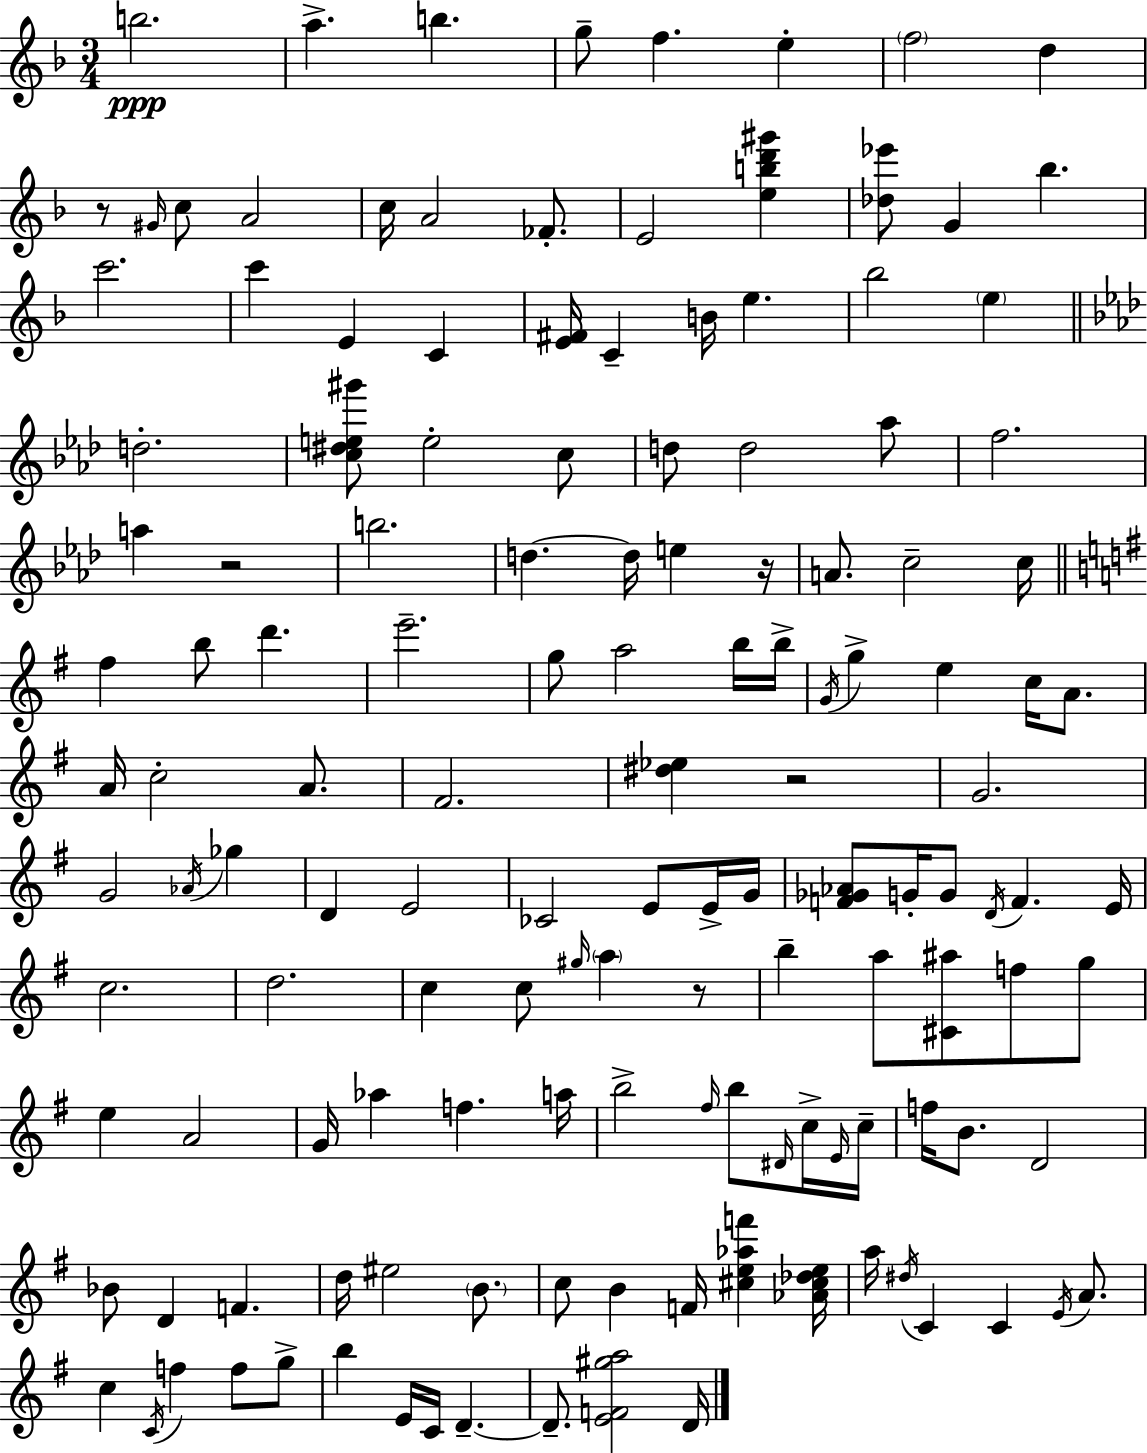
B5/h. A5/q. B5/q. G5/e F5/q. E5/q F5/h D5/q R/e {G#4/s} C5/e A4/h C5/s A4/h Fb4/e. E4/h [E5,B5,D6,G#6]/q [Db5,Eb6]/e G4/q Bb5/q. C6/h. C6/q E4/q C4/q [E4,F#4]/s C4/q B4/s E5/q. Bb5/h E5/q D5/h. [C5,D#5,E5,G#6]/e E5/h C5/e D5/e D5/h Ab5/e F5/h. A5/q R/h B5/h. D5/q. D5/s E5/q R/s A4/e. C5/h C5/s F#5/q B5/e D6/q. E6/h. G5/e A5/h B5/s B5/s {G4/s} G5/q E5/q C5/s A4/e. A4/s C5/h A4/e. F#4/h. [D#5,Eb5]/q R/h G4/h. G4/h {Ab4/s} Gb5/q D4/q E4/h Cb4/h E4/e E4/s G4/s [F4,Gb4,Ab4]/e G4/s G4/e {D4/s} F4/q. E4/s C5/h. D5/h. C5/q C5/e {G#5/s} A5/q R/e B5/q A5/e [C#4,A#5]/e F5/e G5/e E5/q A4/h G4/s Ab5/q F5/q. A5/s B5/h {F#5/s} B5/e {D#4/s} C5/s {E4/s} C5/s F5/s B4/e. D4/h Bb4/e D4/q F4/q. D5/s E#5/h B4/e. C5/e B4/q F4/s [C#5,E5,Ab5,F6]/q [Ab4,C#5,Db5,E5]/s A5/s {D#5/s} C4/q C4/q {E4/s} A4/e. C5/q {C4/s} F5/q F5/e G5/e B5/q E4/s C4/s D4/q. D4/e. [E4,F4,G#5,A5]/h D4/s